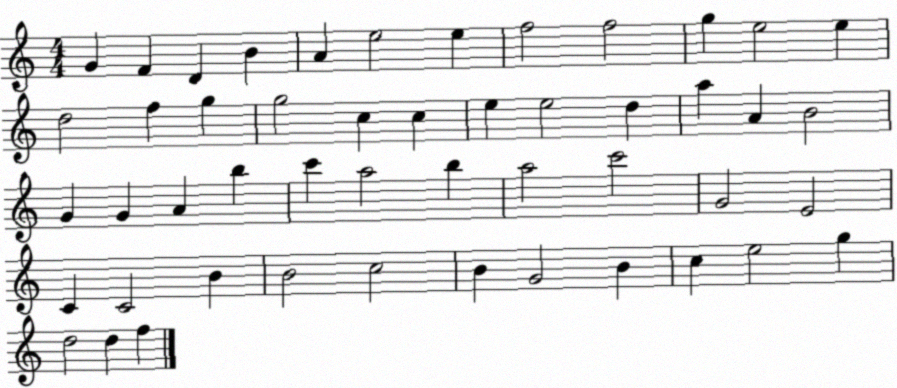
X:1
T:
M:4/4
L:1/8
K:C
G2 F2 D2 B2 | A2 e4 e2 | f4 f4 | g2 e4 e2 |
d4 f2 g2 | g4 c2 c2 | e2 e4 d2 | a2 A2 B4 |
G2 G2 A2 b2 | c'2 a4 b2 | a4 c'4 | G4 E4 |
C2 C4 B2 | B4 c4 | B2 G4 B2 | c2 e4 g2 |
d4 d2 f2 |]